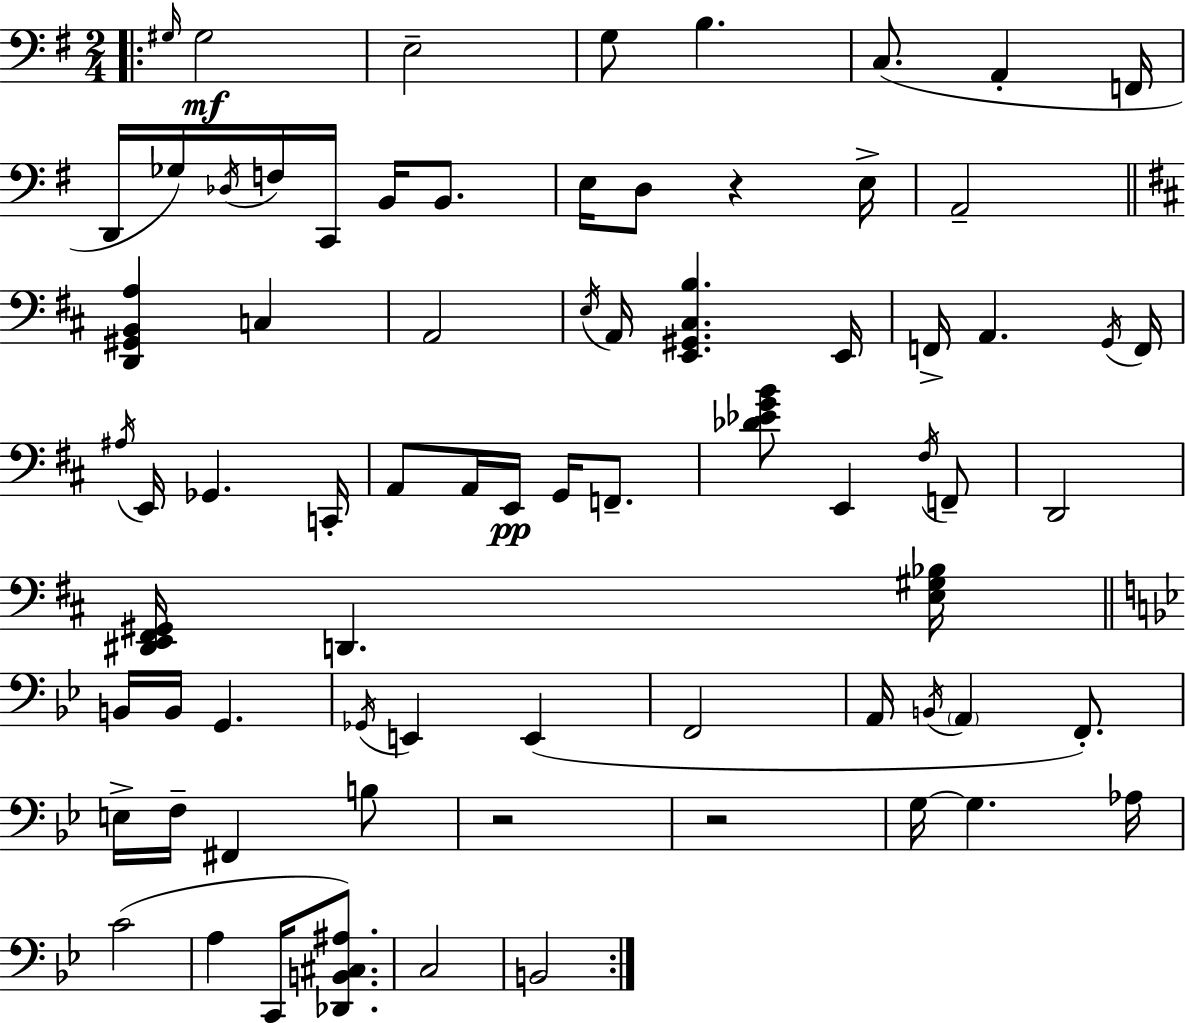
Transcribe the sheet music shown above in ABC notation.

X:1
T:
M:2/4
L:1/8
K:G clef=bass
|: {^G,/2} !mf!^G,4 | !tenuto!E,4 | G, B,3 | (C,3/2 .A,,2 =F,,/2 |
D,,/2 _G,/2) {/_D,/2} =F,/2 C,,/2 B,,/2 B,,3/2 | E,/2 D, z2 !accent!E,/2 | !tenuto!A,,4 ||
K:Bm clef=bass
[D,,^G,,B,,A,]2 =C,2 | A,,4 | {/E,/2} A,,/2 [E,,^G,,C,B,]3 E,,/2 | !accent!=F,,/2 A,,3 {/G,,/2} =F,,/2 |
{/^A,/2} E,,/2 _G,,3 .=C,,/2 | A,, A,,/2 !pp!E,,/2 G,,/2 !tenuto!=F,,3/2 | [_D_EGB] =E,,2 {/F,/2} !tenuto!=F,, | D,,4 |
[^D,,E,,F,,^G,,]/2 =D,,3 [E,^G,_B,]/2 ||
K:Gm clef=bass
=B,,/2 =B,,/2 G,,3 | {/_G,,/2} =E,,2 (=E,,2 | F,,4 | A,,/2 {/=B,,/2} A,,2 .F,,3/2) |
!accent!=E,/2 !tenuto!F,/2 ^F,,2 =B, | z4 | z4 | G,/2- G,3 _A,/2 |
(C4 | A,2 C,,/2 [_D,,=B,,^C,^A,]3/2) | C,4 | =B,,4 :|